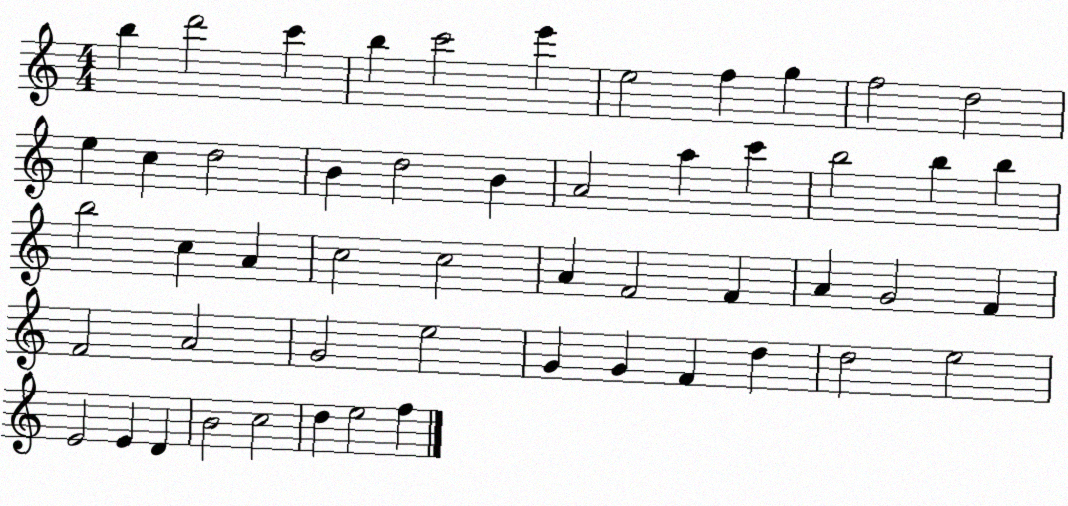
X:1
T:
M:4/4
L:1/8
K:C
b2 d'4 c'2 | b2 c'4 e'2 | e4 f2 g2 | f4 d4 |
e2 c2 d4 | B2 d4 B2 | A4 a2 c'2 | b4 b2 b2 |
b4 c2 A2 | c4 c4 | A2 F4 F2 | A2 G4 F2 |
F4 A4 | G4 e4 | G2 G2 F2 d2 | d4 e4 |
E4 E2 D2 | B4 c4 | d2 e4 f2 |]